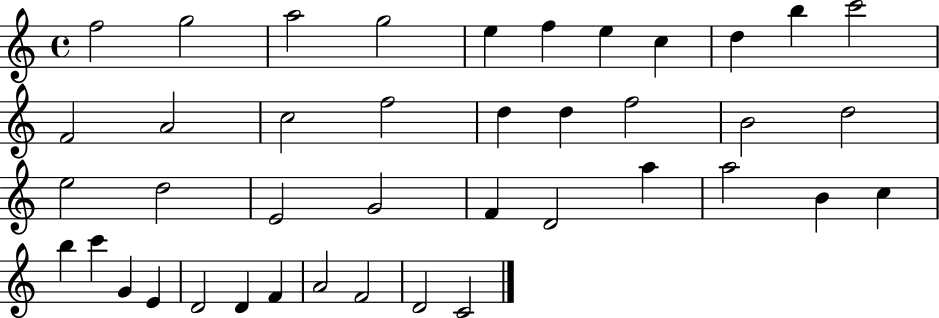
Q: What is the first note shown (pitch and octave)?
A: F5